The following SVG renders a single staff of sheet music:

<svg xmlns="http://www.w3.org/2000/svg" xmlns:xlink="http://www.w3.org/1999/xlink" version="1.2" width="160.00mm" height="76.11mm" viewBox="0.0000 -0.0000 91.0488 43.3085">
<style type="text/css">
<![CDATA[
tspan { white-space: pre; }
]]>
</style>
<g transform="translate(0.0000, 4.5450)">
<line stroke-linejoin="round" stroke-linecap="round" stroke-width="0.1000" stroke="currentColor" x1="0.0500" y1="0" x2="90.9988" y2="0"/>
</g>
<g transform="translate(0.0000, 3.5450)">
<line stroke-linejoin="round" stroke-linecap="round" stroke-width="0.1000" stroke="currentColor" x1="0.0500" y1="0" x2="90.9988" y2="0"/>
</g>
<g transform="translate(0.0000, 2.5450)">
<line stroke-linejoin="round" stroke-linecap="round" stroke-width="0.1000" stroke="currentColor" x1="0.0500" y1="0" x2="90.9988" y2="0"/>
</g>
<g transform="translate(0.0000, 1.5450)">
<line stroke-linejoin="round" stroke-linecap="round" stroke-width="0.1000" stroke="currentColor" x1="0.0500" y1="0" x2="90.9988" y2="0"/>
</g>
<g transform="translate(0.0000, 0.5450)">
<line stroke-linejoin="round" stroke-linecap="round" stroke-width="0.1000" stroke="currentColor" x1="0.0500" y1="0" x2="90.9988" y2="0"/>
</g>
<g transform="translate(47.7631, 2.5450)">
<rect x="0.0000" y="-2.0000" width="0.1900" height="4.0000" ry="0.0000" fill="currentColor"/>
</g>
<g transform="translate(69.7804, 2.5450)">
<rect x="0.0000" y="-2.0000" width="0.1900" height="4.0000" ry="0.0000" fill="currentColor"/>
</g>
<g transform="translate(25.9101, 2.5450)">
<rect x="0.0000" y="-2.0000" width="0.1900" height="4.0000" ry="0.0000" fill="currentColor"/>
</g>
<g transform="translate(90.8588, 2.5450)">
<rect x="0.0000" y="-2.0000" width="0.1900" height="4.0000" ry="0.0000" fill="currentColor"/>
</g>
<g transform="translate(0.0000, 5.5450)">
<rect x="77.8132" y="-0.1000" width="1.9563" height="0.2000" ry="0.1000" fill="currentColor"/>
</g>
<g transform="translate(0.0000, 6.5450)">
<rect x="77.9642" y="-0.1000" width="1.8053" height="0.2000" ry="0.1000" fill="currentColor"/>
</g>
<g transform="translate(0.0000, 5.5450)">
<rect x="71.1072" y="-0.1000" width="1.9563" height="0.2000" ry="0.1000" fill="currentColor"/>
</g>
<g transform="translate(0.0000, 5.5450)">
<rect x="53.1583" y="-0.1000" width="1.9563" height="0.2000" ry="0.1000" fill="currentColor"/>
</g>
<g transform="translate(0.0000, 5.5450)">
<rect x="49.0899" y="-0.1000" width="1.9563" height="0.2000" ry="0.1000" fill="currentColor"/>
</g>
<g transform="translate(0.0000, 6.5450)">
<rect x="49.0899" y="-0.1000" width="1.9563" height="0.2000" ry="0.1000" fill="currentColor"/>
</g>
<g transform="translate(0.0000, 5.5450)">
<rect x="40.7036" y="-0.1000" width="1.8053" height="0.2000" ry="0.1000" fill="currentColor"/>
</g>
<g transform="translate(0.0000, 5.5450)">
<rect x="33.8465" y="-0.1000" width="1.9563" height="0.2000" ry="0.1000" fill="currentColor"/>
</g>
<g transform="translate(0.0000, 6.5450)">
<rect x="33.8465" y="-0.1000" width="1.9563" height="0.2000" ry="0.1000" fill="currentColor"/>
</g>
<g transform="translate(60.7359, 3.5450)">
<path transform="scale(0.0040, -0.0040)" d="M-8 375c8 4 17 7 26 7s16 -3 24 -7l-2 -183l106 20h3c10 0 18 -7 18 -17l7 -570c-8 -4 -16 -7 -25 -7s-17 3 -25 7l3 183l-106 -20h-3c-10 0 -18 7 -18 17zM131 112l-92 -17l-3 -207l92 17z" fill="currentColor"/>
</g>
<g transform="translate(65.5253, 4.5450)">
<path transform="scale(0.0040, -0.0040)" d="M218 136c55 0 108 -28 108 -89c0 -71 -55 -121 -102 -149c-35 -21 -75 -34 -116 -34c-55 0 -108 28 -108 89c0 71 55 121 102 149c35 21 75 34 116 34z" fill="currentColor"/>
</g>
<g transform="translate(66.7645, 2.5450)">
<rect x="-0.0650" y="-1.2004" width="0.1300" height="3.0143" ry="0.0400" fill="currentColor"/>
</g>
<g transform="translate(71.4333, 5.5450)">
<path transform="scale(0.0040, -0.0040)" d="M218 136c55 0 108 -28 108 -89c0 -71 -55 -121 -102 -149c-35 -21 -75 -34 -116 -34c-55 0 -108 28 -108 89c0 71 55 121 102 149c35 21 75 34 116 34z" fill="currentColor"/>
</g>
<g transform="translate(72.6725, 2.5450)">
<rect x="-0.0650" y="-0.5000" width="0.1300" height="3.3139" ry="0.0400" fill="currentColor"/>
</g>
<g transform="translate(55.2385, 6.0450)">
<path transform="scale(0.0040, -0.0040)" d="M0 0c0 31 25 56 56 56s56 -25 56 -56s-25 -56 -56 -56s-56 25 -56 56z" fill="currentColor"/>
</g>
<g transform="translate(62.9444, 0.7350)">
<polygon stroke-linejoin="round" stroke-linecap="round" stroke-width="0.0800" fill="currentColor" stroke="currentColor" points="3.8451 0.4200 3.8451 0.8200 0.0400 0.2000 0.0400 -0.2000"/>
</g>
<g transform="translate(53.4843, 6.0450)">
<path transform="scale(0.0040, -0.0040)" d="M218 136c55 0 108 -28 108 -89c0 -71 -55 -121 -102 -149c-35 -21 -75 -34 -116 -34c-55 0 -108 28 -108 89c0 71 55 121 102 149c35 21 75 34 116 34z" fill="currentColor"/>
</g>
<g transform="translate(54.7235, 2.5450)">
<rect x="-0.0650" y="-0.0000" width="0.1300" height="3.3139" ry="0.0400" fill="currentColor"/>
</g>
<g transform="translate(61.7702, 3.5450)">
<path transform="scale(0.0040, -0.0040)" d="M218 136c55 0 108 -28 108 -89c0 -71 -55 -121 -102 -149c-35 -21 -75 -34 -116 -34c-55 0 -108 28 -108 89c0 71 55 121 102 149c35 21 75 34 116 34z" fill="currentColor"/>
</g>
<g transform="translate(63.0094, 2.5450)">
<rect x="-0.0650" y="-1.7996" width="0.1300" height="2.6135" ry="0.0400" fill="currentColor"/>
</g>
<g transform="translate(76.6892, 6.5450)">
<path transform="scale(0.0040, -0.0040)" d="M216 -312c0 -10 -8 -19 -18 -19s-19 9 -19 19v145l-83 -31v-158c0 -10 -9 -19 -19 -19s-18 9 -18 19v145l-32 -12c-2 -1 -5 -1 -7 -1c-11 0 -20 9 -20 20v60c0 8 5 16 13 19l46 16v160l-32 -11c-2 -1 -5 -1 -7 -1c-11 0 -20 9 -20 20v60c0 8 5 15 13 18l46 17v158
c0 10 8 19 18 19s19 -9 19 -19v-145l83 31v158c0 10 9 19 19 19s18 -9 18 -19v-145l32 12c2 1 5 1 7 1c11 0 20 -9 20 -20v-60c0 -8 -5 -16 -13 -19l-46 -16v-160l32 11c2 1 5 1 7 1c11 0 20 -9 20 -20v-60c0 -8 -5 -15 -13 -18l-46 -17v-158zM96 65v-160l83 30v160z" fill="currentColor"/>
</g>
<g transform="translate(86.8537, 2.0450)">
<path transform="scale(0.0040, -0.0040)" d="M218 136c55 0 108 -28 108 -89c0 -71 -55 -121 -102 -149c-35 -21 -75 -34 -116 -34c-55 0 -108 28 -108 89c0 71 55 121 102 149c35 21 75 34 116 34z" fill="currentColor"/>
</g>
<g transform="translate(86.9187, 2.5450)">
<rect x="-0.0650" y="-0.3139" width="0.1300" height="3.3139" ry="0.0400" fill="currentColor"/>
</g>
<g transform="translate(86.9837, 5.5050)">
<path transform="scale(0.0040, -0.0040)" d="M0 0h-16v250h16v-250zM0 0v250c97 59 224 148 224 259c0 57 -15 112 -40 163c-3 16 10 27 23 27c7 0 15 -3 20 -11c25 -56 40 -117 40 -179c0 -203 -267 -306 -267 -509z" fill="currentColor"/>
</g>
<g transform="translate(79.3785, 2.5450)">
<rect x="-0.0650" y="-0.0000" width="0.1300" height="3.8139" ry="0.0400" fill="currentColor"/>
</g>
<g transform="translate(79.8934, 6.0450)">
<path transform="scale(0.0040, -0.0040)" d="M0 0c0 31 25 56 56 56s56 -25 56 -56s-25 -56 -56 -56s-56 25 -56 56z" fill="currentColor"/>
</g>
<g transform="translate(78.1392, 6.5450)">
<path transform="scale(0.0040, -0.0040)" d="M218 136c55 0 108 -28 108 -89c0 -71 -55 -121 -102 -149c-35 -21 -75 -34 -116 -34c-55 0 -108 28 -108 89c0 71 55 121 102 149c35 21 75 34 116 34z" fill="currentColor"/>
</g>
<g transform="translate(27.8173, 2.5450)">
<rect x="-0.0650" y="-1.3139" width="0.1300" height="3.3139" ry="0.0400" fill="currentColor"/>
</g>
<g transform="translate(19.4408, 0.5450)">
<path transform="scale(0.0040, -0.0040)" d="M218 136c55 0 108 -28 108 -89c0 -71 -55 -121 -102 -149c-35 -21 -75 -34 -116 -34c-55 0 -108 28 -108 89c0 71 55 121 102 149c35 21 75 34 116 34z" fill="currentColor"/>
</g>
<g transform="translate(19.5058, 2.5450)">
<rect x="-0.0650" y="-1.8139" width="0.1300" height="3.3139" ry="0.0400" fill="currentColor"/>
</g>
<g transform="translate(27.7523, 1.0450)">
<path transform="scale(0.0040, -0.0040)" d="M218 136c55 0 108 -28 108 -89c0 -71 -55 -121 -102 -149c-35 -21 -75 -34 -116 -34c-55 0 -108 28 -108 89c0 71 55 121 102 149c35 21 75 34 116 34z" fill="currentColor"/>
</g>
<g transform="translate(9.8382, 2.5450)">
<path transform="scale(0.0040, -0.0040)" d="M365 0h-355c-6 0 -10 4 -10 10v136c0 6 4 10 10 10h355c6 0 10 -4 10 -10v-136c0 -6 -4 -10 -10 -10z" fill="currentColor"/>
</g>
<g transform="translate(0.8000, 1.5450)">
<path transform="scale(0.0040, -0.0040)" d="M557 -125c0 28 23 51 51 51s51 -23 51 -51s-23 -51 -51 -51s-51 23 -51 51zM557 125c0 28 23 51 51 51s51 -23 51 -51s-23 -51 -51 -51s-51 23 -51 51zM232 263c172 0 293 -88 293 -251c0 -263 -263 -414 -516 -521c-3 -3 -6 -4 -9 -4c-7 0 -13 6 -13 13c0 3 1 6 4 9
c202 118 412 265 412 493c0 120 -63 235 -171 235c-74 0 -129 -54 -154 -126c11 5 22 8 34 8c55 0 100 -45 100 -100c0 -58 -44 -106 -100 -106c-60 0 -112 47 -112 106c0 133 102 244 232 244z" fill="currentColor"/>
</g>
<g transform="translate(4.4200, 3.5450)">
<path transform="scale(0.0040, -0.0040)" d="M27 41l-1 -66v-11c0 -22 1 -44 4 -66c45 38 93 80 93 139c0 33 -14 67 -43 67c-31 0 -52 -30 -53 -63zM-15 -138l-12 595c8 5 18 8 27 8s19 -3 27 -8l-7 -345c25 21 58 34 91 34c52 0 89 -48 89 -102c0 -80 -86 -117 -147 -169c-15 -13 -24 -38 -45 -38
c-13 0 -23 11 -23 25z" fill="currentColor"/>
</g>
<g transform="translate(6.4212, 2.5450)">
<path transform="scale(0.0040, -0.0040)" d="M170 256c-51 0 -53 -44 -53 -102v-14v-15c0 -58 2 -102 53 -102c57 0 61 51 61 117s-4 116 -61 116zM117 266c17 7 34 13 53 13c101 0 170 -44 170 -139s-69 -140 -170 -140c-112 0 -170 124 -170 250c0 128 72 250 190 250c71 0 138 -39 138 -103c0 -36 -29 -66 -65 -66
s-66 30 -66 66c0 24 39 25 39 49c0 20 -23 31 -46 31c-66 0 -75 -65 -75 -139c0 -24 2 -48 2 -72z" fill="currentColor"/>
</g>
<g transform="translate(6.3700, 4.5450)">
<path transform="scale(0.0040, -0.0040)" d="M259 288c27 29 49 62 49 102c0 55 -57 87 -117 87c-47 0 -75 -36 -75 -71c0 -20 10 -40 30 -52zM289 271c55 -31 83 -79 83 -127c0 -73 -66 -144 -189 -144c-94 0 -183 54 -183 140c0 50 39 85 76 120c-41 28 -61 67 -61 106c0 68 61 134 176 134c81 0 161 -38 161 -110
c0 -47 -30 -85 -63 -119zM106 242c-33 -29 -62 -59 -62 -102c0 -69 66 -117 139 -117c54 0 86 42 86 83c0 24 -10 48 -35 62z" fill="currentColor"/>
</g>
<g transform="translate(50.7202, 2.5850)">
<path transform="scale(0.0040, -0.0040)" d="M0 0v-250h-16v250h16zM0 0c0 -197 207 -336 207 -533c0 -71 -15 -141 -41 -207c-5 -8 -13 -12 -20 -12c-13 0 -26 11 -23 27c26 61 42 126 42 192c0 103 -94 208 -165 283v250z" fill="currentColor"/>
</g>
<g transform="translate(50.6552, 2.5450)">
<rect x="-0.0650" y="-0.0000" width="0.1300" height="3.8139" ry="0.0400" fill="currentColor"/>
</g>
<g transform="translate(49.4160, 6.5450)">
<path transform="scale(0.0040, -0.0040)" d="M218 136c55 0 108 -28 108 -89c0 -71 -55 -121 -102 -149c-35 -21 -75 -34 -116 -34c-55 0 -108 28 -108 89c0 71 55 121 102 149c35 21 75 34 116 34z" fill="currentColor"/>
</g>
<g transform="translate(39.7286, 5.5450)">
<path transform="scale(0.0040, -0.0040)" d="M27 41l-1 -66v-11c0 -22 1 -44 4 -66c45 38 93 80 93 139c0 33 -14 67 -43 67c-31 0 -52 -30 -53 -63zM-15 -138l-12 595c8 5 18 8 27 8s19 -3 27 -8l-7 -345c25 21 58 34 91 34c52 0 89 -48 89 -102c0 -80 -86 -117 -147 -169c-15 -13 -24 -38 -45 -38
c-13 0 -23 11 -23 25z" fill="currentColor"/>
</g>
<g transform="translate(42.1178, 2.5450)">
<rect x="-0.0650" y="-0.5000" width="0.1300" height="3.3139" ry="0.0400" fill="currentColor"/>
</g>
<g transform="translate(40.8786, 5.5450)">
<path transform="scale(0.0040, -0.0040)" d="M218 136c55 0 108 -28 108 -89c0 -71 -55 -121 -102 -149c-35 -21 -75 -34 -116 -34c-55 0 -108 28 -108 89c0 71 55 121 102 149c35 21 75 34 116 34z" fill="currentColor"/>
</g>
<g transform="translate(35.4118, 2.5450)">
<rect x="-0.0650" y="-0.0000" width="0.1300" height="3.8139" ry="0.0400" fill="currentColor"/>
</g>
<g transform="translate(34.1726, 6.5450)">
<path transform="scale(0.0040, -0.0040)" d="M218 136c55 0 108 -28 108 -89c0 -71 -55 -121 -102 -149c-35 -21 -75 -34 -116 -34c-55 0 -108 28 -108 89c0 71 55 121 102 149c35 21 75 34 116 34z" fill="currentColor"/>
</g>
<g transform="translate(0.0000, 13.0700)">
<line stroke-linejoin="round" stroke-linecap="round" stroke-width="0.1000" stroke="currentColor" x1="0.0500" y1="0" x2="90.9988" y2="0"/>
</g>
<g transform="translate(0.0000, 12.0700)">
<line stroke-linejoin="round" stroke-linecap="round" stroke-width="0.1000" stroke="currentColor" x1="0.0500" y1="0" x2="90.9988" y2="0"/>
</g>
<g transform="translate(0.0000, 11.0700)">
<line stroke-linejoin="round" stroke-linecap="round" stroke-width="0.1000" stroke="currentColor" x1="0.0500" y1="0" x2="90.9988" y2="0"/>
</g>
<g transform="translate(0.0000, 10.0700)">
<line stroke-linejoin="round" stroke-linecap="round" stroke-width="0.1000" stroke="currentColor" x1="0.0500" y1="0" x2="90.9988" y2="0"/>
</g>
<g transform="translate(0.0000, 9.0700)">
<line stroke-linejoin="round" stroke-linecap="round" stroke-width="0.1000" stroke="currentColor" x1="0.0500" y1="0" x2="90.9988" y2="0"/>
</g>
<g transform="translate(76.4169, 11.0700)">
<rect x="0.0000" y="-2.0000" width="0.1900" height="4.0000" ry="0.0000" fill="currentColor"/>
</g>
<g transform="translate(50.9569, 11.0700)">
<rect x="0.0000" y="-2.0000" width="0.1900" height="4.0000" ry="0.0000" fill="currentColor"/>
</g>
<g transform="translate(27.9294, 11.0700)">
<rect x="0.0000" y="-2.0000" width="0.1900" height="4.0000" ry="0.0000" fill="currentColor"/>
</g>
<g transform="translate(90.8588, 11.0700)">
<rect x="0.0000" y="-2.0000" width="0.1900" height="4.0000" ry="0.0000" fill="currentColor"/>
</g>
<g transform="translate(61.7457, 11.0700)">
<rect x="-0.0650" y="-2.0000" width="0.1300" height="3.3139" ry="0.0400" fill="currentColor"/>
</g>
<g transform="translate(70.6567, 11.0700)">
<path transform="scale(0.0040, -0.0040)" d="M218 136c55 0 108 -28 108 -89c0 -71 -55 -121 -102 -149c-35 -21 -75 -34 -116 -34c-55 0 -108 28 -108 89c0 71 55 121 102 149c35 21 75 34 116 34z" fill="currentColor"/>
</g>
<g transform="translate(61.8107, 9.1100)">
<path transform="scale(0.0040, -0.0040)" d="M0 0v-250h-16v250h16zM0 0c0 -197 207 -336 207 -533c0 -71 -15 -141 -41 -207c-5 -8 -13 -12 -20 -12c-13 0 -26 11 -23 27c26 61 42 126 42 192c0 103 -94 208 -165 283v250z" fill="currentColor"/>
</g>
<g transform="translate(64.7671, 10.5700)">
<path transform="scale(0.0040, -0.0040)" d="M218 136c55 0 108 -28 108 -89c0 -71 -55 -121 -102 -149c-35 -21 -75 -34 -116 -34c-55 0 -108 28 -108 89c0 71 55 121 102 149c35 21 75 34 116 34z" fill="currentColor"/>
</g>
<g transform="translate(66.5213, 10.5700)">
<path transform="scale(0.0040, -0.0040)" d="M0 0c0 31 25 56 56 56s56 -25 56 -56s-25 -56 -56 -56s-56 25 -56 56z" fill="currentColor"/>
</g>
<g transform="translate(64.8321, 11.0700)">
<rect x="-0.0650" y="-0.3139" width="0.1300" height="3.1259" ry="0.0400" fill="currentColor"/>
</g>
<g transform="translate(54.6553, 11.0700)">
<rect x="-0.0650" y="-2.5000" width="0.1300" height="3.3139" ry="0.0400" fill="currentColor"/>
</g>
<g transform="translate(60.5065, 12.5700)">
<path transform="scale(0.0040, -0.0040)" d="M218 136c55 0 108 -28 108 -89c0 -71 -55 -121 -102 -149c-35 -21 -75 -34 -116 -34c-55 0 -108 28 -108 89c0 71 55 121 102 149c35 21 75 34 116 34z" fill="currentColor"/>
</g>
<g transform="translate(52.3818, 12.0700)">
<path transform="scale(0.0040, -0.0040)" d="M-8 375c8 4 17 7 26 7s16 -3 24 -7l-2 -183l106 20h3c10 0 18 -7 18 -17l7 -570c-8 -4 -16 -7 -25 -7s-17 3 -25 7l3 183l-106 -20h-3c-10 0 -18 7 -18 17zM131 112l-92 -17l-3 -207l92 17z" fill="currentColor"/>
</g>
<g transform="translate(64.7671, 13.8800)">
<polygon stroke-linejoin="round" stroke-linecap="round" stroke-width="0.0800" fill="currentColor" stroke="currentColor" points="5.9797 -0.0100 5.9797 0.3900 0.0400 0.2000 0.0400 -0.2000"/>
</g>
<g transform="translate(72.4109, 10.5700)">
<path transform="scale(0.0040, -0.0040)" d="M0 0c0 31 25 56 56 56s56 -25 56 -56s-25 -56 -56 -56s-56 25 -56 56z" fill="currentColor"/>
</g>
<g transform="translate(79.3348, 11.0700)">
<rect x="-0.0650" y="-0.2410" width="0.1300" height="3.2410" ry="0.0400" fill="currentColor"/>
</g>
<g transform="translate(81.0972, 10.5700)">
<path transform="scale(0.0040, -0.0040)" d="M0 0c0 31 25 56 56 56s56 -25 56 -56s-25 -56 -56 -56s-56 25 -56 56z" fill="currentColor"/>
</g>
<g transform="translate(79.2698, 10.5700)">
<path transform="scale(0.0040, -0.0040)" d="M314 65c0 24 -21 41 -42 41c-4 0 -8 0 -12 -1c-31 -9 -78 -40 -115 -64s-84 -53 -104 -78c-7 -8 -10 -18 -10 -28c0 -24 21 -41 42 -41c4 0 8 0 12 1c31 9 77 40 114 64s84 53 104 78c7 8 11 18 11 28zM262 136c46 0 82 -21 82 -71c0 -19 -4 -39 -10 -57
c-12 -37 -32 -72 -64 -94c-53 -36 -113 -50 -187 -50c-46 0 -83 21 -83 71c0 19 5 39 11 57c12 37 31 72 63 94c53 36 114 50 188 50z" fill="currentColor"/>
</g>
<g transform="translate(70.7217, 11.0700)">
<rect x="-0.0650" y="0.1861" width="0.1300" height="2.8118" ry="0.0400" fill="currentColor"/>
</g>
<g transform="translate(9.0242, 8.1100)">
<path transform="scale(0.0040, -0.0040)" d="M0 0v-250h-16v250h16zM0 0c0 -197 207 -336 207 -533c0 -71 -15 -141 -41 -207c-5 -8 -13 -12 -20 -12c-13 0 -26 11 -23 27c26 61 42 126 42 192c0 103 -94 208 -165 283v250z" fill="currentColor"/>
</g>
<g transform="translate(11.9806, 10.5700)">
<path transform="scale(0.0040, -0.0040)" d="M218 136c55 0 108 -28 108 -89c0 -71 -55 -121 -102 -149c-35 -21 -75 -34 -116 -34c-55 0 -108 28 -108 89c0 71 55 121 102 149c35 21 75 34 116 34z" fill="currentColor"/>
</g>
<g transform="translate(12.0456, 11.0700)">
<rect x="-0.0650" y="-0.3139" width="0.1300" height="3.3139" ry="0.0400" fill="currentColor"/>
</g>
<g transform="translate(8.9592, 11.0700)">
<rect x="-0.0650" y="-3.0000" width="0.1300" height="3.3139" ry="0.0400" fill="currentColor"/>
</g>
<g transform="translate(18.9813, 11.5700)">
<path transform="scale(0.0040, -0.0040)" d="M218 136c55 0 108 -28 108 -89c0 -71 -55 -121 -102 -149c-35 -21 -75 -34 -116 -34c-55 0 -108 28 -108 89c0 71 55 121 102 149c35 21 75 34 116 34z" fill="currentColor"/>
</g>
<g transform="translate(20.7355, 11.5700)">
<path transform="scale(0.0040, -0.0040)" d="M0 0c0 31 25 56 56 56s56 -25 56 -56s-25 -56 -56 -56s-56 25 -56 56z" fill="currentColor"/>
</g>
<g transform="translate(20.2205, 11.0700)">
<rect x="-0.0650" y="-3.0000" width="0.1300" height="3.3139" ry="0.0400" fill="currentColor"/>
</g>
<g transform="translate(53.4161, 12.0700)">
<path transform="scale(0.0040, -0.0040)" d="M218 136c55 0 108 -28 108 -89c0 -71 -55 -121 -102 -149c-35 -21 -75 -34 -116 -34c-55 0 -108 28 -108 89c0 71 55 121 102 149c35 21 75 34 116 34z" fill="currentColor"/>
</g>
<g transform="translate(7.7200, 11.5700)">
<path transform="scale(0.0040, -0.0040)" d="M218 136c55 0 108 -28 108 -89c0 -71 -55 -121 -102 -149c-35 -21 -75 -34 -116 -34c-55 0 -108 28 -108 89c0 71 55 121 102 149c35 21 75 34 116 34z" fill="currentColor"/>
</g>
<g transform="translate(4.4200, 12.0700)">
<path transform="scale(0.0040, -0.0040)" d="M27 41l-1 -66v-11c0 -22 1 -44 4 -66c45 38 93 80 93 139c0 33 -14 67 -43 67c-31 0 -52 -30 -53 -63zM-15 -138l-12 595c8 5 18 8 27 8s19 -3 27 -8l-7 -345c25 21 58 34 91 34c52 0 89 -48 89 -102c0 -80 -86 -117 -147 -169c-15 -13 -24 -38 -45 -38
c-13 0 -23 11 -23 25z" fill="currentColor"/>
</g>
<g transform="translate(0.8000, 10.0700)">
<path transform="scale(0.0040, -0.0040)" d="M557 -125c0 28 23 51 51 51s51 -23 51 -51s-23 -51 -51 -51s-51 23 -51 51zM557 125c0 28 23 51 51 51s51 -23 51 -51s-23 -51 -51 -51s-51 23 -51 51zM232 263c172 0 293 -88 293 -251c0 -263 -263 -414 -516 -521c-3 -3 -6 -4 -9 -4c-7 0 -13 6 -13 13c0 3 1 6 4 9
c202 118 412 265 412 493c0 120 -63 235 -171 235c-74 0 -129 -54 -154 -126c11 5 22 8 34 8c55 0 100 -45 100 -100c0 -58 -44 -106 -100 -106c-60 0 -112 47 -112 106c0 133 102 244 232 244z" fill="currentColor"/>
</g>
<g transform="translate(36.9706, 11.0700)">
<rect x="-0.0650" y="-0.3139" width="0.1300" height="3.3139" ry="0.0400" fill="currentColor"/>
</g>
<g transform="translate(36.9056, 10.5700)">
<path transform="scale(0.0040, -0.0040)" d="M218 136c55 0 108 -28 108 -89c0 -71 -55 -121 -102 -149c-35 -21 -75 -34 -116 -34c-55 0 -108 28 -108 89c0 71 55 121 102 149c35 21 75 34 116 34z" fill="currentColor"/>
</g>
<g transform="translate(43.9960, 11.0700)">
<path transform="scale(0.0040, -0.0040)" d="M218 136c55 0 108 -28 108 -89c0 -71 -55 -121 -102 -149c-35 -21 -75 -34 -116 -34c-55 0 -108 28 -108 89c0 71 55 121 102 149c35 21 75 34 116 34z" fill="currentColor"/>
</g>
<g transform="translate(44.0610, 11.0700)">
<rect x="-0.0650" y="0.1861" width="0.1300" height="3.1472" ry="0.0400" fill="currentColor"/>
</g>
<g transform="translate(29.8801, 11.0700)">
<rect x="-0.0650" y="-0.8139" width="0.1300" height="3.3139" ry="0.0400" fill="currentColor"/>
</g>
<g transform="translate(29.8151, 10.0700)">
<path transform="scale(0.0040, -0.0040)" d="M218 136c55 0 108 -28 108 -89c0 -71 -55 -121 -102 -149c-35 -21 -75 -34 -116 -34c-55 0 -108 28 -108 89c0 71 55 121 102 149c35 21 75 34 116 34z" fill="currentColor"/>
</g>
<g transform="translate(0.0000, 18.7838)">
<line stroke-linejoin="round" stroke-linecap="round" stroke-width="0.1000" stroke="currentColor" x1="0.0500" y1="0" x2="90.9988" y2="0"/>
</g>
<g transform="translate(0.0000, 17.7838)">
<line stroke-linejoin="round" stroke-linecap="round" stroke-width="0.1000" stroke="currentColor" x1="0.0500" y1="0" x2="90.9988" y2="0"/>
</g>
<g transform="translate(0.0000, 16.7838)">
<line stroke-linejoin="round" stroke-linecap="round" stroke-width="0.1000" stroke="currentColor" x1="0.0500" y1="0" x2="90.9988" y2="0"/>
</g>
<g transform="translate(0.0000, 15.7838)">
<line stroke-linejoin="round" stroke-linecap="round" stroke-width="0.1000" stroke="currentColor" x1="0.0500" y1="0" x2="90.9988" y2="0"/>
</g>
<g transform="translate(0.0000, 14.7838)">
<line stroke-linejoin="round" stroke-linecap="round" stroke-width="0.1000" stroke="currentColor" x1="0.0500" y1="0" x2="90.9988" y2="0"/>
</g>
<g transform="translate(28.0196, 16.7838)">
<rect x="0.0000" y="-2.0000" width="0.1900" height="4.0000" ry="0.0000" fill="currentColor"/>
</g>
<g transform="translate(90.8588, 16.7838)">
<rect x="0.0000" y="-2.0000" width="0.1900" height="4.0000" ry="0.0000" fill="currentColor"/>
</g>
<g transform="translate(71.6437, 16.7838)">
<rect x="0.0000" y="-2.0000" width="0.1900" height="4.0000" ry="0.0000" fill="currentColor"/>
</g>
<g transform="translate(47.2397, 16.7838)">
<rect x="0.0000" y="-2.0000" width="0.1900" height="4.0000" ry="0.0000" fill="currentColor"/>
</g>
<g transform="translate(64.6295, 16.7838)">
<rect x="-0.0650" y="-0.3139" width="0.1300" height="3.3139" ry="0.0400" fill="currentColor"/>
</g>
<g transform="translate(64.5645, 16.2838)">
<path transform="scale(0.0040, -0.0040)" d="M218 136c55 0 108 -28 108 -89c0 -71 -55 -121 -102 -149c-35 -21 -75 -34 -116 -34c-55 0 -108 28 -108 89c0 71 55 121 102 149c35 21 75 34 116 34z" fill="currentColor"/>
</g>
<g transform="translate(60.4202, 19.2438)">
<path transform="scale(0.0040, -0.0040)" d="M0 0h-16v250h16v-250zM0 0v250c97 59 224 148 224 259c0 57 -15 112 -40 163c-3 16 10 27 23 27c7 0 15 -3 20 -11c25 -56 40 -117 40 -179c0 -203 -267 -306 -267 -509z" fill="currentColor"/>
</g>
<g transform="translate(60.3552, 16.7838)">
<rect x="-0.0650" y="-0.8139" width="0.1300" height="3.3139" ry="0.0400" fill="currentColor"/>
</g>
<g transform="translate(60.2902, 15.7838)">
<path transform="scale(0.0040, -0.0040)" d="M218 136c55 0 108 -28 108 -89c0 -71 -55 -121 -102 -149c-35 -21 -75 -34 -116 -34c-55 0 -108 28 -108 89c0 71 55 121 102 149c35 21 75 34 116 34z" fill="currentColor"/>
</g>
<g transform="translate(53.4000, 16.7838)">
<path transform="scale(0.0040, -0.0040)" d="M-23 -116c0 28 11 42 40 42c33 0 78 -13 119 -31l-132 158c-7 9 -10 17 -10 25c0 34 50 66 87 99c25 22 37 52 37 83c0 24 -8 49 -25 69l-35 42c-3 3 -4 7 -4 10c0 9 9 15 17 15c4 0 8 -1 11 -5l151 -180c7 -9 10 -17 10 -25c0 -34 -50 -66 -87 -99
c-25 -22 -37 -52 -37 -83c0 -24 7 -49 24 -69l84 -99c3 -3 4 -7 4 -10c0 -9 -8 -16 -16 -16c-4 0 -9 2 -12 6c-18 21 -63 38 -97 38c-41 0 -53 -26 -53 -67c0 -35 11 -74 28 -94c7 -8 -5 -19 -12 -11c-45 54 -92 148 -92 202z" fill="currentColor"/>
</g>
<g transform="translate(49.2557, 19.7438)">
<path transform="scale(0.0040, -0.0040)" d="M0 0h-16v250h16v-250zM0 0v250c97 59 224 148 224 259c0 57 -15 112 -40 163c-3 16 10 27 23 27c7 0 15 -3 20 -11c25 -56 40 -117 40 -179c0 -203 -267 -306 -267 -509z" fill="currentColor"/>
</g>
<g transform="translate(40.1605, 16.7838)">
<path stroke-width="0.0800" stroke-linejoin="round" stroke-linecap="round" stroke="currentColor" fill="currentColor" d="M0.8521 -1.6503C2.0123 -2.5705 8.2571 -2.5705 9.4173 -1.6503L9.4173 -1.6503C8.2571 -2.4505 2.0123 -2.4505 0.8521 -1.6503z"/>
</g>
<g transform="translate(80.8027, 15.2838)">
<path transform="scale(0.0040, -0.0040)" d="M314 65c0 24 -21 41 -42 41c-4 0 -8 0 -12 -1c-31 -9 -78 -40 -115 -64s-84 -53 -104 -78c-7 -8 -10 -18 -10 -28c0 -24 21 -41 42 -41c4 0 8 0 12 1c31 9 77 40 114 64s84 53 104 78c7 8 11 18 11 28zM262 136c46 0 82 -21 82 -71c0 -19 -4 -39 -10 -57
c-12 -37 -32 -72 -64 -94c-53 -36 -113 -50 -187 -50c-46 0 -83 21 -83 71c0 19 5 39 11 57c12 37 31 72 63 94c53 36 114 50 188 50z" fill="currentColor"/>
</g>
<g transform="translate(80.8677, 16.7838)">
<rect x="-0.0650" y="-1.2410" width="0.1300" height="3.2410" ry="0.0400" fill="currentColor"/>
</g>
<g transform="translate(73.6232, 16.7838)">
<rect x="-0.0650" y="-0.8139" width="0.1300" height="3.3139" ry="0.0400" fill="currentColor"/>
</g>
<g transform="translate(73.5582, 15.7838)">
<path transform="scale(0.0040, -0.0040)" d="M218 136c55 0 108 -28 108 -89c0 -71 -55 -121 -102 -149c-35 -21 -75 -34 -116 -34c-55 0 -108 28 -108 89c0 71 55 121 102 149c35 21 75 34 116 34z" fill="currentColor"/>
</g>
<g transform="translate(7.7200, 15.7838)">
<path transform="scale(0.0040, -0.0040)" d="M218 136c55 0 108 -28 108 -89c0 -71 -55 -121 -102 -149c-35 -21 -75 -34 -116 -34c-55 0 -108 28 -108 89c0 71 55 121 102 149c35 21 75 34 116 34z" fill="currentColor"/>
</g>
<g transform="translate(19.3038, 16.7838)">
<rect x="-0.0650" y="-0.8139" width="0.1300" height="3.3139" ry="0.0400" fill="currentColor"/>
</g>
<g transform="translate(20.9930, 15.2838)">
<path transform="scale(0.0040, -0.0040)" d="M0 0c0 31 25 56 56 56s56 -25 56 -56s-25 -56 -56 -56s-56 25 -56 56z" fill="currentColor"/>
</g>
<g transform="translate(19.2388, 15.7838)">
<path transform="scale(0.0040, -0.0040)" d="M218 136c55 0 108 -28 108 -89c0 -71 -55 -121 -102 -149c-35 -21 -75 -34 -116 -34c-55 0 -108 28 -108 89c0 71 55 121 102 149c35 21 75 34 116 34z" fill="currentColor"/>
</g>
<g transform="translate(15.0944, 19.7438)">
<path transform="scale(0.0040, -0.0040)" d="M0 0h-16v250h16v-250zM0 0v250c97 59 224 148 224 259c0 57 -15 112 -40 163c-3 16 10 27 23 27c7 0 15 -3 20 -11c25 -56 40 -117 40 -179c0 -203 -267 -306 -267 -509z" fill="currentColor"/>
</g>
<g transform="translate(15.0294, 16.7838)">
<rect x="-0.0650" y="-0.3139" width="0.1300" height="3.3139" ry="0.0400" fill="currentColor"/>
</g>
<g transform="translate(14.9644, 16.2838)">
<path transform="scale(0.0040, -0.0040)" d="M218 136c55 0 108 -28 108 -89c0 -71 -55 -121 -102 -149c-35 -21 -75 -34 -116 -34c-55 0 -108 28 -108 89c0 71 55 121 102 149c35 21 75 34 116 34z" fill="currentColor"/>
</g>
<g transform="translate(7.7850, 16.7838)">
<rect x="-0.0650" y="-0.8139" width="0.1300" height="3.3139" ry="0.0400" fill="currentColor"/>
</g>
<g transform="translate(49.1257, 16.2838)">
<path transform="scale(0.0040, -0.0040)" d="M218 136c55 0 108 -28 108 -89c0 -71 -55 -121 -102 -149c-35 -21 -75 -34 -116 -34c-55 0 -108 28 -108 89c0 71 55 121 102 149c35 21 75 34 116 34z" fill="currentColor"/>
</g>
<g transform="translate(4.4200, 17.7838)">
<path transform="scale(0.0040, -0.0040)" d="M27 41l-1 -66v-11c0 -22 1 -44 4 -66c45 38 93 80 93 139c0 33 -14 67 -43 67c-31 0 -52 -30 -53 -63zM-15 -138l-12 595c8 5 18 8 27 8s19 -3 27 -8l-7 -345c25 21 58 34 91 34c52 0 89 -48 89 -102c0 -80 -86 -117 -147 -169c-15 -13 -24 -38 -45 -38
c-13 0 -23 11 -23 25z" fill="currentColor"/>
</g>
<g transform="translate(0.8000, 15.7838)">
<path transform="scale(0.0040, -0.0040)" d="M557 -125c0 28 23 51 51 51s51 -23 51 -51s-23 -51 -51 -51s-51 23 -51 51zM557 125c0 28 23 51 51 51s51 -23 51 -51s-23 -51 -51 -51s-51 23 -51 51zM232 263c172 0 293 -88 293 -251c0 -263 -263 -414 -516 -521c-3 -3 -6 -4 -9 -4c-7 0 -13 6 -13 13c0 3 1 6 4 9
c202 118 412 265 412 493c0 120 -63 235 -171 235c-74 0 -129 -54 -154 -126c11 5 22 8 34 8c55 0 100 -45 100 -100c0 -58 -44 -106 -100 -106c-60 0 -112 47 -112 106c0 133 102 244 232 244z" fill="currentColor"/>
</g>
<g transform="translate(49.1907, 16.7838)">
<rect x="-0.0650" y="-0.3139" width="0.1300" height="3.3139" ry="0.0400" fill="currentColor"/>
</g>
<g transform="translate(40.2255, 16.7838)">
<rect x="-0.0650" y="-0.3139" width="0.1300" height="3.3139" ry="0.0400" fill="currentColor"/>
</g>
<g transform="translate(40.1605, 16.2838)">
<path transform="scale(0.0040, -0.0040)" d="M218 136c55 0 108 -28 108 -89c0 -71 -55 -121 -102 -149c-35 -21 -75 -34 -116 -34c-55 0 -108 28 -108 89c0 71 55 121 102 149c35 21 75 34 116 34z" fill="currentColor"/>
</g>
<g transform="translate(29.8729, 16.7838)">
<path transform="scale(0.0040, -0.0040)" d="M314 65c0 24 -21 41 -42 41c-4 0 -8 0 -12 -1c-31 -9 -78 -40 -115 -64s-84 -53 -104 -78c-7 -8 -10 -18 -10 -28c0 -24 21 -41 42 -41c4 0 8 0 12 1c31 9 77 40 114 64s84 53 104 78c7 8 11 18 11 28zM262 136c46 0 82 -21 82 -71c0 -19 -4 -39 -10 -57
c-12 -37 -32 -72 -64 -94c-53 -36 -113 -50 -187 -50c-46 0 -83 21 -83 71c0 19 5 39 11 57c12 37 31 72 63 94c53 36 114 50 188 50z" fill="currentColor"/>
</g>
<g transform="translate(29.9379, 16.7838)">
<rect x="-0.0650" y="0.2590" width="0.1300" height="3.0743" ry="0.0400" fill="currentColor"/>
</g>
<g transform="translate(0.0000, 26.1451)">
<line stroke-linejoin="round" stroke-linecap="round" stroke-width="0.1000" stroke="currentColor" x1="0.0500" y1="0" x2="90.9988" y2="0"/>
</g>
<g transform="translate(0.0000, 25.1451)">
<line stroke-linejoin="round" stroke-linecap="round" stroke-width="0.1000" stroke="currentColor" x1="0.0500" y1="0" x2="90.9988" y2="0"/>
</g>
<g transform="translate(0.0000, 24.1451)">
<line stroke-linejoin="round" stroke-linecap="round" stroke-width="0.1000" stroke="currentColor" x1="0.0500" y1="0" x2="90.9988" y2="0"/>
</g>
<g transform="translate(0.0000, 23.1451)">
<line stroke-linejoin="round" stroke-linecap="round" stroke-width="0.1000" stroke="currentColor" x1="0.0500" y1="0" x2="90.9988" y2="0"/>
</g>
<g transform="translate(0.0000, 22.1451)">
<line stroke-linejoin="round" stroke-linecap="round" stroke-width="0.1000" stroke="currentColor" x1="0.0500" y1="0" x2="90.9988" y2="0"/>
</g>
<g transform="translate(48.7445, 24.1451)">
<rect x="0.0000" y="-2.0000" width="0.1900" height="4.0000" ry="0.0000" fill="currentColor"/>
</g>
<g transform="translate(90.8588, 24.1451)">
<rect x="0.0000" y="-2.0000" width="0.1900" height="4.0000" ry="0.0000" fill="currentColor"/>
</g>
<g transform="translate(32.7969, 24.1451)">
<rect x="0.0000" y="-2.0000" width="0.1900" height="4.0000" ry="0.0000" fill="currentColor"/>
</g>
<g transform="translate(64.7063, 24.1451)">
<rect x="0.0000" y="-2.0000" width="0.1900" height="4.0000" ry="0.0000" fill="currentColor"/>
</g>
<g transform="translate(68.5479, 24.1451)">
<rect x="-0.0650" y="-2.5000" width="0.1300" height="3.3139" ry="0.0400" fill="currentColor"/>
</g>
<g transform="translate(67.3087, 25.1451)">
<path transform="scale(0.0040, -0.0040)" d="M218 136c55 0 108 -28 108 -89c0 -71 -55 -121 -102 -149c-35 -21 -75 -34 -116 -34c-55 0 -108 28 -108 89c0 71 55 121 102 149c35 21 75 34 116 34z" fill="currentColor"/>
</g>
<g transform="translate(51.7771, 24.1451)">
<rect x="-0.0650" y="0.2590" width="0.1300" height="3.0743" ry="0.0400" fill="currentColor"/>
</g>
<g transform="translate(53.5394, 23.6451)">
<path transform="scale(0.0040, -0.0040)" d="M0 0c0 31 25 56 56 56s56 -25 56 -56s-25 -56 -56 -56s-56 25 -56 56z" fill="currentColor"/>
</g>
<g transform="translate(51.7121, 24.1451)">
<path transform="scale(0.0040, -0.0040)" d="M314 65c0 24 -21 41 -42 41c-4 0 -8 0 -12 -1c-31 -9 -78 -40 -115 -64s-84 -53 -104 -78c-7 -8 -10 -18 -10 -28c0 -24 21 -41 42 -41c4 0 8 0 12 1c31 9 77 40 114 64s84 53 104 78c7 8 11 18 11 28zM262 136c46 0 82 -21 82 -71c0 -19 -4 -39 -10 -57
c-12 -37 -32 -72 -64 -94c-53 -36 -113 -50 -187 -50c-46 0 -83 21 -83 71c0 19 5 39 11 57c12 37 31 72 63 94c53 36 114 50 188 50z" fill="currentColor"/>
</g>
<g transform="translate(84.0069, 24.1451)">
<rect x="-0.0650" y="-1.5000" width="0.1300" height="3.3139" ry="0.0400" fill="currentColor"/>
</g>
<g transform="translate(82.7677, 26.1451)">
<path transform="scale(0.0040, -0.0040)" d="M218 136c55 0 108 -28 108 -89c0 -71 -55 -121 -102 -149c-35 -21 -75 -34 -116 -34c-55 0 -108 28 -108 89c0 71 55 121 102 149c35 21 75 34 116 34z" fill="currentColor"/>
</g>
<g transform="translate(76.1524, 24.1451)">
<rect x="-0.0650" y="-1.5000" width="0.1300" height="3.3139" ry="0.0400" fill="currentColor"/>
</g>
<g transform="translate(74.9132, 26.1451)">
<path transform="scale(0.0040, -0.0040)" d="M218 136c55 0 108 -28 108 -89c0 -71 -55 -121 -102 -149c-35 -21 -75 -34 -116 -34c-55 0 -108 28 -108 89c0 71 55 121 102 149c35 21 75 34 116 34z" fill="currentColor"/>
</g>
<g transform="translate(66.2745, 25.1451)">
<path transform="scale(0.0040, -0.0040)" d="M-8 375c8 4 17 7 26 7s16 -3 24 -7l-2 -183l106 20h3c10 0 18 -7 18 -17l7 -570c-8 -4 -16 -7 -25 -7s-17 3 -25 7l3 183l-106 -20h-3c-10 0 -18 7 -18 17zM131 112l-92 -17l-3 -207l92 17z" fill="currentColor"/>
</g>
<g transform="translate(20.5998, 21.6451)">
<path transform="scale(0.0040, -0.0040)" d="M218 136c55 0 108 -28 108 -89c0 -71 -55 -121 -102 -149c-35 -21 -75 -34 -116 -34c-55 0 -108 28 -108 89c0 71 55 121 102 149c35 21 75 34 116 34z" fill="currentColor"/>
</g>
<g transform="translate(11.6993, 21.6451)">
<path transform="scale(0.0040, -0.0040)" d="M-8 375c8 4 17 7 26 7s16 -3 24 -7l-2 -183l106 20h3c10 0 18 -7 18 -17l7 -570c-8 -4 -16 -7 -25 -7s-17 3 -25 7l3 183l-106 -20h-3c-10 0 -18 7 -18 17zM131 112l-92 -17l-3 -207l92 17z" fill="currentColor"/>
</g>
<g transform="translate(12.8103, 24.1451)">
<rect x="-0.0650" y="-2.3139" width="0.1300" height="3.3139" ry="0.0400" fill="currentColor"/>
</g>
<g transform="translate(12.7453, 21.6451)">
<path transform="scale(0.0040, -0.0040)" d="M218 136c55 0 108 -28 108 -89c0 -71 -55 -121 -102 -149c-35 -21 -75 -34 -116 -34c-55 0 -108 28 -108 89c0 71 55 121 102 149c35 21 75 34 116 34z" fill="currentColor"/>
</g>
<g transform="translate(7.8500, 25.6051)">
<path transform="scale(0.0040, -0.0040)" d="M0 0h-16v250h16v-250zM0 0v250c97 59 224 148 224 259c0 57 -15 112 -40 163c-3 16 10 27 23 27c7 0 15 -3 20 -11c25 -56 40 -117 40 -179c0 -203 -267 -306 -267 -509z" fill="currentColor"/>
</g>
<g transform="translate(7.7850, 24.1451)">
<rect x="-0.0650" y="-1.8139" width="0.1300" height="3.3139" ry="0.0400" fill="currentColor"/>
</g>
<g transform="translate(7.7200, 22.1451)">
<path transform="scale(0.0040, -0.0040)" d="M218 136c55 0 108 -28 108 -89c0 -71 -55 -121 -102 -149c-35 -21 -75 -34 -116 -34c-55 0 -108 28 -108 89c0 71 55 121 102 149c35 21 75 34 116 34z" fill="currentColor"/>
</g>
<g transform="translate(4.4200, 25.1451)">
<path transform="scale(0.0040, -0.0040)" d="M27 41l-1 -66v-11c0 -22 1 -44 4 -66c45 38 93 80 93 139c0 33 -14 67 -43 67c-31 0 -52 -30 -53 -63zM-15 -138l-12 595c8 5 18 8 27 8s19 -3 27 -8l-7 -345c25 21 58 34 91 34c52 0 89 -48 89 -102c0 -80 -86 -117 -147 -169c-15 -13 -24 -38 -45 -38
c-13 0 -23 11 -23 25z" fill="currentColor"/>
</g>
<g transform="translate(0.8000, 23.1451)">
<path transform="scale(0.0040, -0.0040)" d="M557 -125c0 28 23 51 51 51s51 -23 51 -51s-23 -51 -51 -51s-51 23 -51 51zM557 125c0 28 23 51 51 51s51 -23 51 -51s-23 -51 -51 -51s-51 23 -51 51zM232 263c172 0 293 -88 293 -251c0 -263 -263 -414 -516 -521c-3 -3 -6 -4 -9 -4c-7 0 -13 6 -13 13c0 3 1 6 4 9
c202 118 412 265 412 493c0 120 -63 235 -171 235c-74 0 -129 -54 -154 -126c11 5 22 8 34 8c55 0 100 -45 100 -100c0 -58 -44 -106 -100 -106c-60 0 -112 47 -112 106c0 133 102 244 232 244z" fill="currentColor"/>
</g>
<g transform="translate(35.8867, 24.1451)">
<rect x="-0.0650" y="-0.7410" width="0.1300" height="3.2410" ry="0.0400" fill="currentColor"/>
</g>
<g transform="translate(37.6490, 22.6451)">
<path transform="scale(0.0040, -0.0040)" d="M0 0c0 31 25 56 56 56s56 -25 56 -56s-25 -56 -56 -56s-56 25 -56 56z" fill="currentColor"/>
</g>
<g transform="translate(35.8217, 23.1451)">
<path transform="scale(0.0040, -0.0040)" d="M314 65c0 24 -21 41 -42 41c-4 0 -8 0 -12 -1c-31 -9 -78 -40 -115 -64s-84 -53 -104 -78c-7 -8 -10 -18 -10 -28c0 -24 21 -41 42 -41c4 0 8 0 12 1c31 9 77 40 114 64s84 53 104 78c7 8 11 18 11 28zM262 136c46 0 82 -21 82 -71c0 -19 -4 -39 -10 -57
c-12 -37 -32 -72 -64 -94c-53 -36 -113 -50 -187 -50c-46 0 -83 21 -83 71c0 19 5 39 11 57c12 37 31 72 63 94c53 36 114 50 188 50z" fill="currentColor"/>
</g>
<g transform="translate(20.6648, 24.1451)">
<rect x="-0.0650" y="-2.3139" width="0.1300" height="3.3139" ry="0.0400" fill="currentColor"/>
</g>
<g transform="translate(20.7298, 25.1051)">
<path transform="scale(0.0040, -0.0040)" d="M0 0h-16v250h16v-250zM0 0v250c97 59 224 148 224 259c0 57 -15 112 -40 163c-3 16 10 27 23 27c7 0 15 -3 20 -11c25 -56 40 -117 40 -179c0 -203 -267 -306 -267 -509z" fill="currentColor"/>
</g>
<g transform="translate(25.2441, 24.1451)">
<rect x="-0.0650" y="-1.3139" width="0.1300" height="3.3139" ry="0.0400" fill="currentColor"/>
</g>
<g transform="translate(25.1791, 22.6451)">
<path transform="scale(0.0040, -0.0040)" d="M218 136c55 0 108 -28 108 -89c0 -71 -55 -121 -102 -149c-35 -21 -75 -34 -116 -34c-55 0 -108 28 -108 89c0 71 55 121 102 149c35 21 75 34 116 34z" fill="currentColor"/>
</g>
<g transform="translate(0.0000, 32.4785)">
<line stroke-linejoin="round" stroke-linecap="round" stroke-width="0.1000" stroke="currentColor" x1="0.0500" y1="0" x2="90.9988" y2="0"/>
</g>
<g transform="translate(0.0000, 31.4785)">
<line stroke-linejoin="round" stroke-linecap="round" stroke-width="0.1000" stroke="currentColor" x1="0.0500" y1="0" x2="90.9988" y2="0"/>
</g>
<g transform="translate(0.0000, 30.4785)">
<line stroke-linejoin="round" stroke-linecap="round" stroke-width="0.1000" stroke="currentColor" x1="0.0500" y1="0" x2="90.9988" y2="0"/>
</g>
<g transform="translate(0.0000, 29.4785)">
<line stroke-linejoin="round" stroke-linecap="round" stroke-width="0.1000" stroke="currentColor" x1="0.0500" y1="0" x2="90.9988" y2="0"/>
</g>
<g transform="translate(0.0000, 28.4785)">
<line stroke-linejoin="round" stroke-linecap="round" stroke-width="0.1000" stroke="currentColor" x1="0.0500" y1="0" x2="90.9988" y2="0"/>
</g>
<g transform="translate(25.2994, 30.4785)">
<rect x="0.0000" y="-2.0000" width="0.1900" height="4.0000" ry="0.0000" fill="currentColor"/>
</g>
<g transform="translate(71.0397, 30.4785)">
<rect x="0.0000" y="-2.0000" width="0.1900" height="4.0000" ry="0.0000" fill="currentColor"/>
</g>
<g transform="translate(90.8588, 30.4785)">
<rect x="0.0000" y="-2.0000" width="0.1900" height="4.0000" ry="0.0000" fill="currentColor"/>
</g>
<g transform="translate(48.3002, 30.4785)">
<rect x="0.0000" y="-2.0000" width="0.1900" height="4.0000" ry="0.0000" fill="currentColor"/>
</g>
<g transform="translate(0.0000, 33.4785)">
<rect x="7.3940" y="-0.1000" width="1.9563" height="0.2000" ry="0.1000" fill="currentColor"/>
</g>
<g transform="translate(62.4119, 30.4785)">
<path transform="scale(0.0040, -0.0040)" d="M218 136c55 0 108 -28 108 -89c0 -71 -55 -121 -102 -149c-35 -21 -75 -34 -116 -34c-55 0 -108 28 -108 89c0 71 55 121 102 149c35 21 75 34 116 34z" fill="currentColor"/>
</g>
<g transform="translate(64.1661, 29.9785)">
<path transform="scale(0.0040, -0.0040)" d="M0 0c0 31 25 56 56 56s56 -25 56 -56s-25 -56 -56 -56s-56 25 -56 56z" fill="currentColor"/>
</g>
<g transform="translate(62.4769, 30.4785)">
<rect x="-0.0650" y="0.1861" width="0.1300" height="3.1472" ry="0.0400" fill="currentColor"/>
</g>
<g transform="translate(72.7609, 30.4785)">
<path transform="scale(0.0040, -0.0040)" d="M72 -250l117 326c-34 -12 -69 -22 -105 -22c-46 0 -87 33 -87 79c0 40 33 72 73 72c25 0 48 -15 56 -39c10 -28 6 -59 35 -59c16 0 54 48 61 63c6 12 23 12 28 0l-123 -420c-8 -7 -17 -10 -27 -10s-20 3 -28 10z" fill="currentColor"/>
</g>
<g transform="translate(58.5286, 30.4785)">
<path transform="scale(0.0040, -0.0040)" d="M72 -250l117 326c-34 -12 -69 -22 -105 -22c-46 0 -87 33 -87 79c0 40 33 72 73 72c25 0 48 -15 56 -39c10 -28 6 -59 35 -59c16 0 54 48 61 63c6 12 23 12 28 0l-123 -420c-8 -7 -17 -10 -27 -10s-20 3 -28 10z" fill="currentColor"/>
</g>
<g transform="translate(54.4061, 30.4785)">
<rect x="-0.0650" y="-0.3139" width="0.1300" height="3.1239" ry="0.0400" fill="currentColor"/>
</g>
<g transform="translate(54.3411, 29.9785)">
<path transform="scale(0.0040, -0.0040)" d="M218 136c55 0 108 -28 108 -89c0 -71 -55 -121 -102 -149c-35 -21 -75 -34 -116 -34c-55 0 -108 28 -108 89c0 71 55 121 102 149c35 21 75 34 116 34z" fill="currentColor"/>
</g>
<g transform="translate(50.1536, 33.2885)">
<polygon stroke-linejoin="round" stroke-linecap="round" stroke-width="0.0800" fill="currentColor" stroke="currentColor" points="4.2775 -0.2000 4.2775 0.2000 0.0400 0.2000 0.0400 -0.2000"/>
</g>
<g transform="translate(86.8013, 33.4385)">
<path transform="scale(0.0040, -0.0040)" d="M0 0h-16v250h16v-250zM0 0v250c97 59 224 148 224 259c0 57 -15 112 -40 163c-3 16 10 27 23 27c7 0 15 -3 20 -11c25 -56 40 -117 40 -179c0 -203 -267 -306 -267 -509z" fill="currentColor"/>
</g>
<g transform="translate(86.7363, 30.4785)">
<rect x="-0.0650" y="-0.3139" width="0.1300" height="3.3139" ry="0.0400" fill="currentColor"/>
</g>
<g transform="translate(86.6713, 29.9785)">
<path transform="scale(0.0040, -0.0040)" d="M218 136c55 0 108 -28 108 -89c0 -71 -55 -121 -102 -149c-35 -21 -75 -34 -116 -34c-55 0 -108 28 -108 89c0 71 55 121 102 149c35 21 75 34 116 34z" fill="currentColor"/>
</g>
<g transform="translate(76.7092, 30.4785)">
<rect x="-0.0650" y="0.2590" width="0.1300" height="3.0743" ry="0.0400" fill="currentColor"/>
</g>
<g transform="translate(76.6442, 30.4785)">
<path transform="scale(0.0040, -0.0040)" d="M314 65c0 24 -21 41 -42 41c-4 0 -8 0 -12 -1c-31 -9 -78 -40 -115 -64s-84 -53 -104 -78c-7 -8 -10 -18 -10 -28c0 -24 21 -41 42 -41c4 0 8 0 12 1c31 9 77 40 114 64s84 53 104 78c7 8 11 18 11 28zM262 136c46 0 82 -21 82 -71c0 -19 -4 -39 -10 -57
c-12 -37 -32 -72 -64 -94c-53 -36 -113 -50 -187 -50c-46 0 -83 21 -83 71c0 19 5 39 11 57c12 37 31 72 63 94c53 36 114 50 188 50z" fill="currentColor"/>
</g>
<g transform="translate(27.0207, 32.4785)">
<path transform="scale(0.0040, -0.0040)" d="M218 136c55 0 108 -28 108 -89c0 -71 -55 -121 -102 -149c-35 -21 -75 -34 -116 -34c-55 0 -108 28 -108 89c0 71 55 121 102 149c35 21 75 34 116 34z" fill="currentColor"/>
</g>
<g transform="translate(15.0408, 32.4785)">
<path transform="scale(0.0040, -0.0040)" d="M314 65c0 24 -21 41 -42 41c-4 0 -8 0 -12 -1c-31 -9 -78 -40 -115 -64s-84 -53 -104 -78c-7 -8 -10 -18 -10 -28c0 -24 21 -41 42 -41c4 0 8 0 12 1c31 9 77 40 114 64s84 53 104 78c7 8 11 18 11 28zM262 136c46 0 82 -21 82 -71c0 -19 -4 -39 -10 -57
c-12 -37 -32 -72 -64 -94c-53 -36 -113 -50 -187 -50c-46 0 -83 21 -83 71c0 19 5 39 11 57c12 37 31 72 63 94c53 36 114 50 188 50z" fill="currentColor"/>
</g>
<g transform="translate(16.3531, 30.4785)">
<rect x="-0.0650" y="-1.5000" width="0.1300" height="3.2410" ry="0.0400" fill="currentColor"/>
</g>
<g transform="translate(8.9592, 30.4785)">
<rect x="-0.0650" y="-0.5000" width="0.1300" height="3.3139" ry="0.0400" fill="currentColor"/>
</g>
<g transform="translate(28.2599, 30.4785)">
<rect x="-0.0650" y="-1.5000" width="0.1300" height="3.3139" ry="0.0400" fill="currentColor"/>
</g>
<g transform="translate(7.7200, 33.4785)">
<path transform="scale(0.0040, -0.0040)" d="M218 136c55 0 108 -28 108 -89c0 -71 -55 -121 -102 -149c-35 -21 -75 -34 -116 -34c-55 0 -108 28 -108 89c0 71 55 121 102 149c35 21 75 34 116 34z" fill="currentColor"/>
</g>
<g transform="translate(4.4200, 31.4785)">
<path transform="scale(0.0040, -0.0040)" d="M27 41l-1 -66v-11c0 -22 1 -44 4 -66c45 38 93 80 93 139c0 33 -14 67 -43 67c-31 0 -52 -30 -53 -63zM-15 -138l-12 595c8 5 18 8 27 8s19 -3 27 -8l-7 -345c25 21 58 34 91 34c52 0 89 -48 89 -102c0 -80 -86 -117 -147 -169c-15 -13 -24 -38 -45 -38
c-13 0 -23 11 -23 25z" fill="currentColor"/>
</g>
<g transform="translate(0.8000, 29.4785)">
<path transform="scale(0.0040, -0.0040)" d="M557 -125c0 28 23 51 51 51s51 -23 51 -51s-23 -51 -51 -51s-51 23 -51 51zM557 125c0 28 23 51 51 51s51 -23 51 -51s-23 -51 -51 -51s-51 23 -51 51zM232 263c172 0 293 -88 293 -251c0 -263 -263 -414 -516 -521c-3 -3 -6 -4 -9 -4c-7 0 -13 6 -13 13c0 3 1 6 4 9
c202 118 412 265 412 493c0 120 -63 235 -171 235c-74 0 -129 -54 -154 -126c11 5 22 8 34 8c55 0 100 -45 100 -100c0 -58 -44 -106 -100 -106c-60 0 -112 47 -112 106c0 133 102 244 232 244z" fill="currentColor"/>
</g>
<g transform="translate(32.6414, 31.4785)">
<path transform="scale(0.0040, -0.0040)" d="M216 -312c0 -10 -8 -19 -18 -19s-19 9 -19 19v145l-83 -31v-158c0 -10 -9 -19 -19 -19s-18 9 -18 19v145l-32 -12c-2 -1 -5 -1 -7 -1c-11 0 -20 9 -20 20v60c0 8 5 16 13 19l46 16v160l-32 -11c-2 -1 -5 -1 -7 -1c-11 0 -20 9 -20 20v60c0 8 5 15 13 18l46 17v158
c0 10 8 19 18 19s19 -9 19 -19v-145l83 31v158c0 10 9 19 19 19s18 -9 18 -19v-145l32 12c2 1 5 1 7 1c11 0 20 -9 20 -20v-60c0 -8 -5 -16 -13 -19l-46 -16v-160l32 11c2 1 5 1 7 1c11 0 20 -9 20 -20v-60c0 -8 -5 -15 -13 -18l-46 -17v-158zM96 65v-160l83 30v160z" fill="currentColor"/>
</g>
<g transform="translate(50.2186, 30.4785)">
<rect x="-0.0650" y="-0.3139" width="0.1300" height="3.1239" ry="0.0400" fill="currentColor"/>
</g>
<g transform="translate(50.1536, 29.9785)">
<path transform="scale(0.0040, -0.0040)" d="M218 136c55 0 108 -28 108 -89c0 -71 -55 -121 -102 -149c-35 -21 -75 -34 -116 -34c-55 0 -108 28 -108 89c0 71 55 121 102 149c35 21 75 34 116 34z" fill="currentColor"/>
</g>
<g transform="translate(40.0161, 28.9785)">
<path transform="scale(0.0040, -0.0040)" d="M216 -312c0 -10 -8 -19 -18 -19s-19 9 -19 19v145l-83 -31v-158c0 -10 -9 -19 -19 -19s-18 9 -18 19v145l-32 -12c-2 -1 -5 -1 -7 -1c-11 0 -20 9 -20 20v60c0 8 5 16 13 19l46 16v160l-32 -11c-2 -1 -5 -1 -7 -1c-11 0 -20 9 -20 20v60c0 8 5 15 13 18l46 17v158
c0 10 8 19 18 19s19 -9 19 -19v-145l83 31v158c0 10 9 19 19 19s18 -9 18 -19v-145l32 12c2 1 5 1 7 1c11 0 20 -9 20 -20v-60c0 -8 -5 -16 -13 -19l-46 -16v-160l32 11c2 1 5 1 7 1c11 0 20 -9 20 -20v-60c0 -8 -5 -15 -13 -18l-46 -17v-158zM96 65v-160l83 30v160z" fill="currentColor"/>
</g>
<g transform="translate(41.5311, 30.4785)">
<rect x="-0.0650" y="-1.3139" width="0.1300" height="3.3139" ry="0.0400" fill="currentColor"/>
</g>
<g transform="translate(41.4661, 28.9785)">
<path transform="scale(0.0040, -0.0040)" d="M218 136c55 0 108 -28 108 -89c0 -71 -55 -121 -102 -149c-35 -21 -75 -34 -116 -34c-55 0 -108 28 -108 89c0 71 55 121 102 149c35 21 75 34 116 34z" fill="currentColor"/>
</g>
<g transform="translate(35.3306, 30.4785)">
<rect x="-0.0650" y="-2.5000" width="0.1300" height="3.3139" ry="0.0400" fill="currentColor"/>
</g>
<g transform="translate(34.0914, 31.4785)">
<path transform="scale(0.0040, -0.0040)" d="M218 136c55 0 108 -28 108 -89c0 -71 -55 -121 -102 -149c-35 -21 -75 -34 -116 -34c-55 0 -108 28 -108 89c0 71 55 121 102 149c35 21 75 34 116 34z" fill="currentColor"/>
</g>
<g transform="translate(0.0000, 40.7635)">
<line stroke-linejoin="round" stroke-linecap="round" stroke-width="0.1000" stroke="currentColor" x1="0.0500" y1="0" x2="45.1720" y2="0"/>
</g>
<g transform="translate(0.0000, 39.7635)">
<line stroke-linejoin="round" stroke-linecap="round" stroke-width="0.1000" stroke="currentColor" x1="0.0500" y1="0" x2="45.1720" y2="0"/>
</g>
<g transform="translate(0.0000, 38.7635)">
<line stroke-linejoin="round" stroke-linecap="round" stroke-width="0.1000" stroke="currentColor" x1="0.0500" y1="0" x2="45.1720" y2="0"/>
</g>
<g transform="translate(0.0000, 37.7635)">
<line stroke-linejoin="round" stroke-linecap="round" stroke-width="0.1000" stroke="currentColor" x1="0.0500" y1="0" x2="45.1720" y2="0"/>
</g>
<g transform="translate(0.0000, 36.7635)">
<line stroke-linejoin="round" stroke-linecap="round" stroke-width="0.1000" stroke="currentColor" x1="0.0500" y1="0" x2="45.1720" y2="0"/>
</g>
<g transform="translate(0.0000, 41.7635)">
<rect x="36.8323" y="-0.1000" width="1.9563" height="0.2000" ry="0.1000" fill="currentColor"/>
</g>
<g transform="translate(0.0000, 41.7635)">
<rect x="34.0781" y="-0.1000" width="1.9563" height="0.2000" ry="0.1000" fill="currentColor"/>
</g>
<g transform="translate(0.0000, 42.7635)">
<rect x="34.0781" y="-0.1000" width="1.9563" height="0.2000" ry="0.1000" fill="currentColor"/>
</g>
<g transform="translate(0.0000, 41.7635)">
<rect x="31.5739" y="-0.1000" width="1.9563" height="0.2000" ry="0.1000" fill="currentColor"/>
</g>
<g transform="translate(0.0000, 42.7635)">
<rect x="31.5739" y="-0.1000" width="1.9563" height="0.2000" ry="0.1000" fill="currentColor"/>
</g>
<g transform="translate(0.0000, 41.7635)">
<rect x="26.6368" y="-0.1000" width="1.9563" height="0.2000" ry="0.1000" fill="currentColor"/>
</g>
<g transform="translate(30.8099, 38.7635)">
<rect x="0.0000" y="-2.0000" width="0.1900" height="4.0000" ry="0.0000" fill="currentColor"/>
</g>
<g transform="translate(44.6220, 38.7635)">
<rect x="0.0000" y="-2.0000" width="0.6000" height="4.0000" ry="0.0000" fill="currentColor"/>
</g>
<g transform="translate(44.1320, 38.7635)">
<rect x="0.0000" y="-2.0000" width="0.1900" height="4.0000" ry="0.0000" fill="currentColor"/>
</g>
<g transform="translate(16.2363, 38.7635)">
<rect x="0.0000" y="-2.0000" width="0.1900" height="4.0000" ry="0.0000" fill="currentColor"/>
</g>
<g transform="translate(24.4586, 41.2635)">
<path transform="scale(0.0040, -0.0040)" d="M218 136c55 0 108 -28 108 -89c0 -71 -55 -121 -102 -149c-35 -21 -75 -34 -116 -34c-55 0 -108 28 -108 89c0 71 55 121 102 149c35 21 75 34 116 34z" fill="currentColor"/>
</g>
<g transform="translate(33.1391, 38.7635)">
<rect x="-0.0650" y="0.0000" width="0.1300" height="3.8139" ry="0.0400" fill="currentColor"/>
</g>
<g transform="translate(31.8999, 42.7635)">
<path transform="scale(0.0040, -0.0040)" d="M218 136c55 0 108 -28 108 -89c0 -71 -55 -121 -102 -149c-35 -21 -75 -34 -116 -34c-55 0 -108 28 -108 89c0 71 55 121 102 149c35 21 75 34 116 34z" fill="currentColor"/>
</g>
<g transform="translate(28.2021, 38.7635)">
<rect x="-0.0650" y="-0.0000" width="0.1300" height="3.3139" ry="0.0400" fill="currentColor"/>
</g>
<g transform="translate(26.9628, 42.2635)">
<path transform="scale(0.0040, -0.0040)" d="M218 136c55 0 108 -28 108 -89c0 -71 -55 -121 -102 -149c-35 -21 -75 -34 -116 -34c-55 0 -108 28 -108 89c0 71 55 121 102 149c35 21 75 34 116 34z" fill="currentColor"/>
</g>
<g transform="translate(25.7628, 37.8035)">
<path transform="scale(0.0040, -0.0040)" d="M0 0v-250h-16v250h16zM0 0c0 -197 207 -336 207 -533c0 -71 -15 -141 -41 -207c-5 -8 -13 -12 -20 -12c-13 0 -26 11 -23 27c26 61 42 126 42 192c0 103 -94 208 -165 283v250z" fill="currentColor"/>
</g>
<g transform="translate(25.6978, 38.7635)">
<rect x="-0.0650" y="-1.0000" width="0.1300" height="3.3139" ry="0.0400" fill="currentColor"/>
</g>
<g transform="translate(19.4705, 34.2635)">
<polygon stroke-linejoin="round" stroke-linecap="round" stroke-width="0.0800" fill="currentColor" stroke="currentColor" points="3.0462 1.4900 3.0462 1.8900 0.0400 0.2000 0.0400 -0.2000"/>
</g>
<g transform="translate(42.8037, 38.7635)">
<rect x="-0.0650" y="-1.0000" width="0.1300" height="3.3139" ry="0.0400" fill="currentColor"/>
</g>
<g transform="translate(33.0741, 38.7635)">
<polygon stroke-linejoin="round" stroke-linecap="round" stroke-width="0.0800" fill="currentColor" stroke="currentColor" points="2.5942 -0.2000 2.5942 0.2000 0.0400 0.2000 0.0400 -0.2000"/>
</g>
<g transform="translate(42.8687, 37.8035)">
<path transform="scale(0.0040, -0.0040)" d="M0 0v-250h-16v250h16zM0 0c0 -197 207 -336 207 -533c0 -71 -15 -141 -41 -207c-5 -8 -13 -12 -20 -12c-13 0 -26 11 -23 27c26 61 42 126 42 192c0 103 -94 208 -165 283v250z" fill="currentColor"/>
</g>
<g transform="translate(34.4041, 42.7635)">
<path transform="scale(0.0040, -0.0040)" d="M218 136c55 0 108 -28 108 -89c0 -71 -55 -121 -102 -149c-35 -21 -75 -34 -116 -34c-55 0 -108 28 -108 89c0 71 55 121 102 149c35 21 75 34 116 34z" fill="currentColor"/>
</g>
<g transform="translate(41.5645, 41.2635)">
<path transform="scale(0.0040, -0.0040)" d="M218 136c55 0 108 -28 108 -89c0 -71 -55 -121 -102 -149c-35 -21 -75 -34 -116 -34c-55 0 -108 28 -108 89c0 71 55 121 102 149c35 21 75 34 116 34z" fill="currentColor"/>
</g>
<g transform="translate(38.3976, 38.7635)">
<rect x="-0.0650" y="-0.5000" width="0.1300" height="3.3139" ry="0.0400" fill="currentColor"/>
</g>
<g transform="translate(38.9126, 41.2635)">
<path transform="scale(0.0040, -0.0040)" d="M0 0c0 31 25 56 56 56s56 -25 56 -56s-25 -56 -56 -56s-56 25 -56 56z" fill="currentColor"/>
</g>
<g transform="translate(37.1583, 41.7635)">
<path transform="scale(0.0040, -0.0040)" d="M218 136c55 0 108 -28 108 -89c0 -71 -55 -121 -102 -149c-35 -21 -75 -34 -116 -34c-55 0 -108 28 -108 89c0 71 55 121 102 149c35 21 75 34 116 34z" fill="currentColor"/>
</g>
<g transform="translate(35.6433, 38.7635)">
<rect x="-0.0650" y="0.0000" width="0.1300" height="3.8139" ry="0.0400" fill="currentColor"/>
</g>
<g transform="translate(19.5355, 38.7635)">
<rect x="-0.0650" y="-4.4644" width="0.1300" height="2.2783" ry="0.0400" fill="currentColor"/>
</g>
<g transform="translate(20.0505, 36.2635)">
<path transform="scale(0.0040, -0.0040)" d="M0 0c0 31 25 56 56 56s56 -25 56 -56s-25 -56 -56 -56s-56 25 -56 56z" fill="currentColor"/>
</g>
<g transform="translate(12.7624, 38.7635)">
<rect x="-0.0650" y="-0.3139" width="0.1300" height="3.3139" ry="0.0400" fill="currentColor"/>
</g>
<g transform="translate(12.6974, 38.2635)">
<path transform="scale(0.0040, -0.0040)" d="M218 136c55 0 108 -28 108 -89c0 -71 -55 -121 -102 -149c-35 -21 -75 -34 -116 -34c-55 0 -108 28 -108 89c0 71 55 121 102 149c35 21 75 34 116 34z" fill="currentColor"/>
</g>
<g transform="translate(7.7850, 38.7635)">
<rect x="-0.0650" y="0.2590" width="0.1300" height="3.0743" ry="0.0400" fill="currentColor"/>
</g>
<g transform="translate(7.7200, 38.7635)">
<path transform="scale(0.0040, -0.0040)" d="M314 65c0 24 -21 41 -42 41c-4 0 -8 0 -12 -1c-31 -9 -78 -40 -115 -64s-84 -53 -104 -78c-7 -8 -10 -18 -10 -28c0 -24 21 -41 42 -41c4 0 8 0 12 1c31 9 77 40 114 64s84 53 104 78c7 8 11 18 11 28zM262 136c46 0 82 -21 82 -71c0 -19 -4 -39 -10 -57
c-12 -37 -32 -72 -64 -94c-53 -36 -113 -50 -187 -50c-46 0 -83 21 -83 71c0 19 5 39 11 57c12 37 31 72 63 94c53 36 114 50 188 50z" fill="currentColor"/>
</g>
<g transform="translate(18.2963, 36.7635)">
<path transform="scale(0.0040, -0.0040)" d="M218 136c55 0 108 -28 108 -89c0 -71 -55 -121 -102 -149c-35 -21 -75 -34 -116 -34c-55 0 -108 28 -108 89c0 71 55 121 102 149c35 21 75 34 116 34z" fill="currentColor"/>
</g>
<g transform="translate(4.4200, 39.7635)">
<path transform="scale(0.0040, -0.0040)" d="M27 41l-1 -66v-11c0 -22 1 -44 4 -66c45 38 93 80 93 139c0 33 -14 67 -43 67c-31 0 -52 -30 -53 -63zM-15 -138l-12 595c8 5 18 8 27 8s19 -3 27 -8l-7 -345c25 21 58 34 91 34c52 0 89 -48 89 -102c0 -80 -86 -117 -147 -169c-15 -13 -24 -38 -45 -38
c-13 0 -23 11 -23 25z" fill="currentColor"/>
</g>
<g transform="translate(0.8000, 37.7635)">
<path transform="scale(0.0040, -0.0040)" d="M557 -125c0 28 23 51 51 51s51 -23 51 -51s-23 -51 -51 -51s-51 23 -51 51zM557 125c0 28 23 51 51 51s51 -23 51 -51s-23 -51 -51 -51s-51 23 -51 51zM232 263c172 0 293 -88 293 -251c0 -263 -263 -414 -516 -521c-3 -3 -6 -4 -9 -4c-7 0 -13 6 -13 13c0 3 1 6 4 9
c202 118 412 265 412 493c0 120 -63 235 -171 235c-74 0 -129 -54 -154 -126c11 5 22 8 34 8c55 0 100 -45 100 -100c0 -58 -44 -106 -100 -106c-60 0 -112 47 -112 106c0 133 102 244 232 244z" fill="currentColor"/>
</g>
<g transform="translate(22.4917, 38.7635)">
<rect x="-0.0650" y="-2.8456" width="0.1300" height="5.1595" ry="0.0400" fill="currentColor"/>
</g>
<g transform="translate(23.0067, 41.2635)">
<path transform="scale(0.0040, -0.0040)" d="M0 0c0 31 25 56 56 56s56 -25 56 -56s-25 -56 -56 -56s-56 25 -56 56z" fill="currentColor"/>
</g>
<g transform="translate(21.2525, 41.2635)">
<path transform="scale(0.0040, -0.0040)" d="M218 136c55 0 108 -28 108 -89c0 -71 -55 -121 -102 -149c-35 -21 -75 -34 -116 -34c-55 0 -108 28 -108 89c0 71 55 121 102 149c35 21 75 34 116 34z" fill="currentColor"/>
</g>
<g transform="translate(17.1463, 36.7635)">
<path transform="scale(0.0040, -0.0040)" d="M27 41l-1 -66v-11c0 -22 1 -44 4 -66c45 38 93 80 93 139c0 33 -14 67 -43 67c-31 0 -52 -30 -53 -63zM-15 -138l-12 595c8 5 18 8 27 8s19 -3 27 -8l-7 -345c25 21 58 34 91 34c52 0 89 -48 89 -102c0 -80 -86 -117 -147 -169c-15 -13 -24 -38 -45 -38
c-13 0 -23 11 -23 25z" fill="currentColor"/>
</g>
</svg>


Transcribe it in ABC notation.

X:1
T:
M:6/8
L:1/8
K:F clef=bass
z4 A,2 | G,2 C,,2 _E,,2 | C,, D,,3 =B,, G,, | E,,2 ^C,,3 E, |
C, E,2 C,3 | F,2 E,2 D,2 | =B,,2 A,, E,3/2 D,3/2 | E,6 |
F,2 E, F,3 | D,4 E,2- | E, z2 F, E,2 | F,2 G,4 |
A, =B,2 =B, G,2 | F,6 | D,6 | =B,,2 G,,2 G,,2 |
E,,2 G,,4 | G,,2 ^B,,2 ^G,2 | E, E, z D,3 | z D,4 E, |
D,4 E,2 | _A,3/2 F,,3/2 F,, D,,2 | C,, C,, E,,3 F,, |]